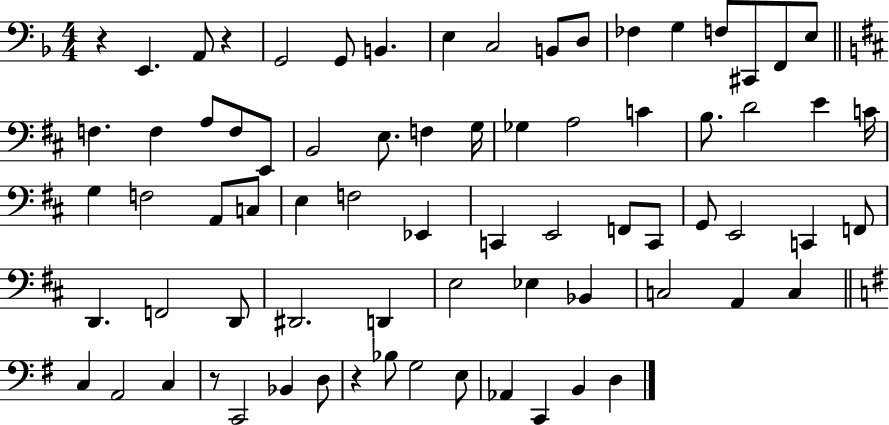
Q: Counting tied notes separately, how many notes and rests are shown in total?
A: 74